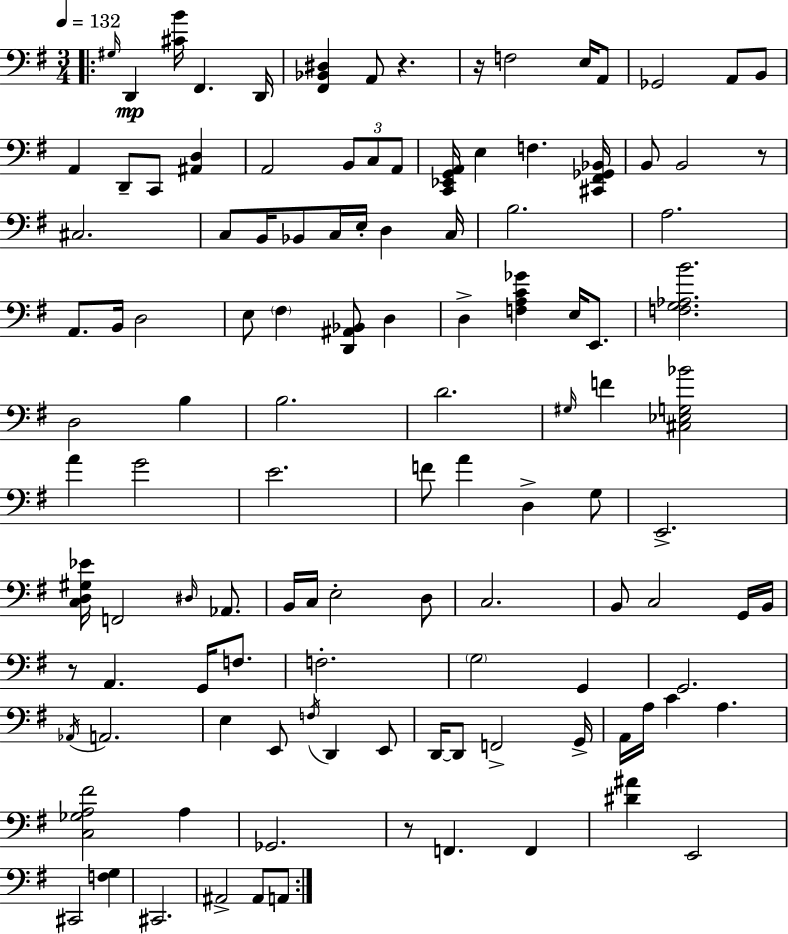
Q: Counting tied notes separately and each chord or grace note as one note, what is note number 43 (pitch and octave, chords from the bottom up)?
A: [D2,A#2,Bb2]